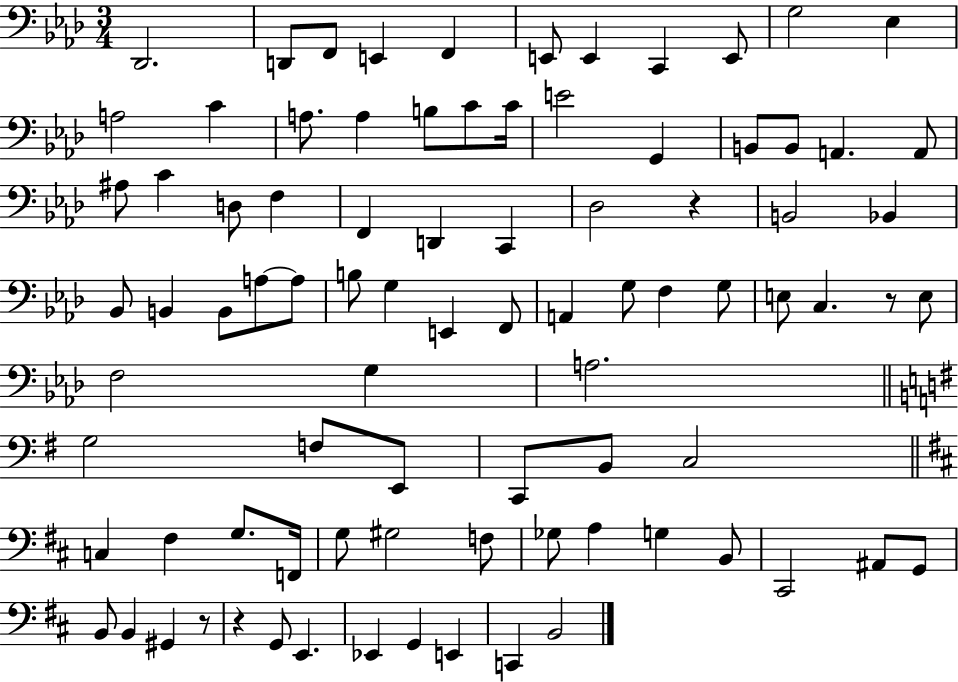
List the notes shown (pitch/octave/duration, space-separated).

Db2/h. D2/e F2/e E2/q F2/q E2/e E2/q C2/q E2/e G3/h Eb3/q A3/h C4/q A3/e. A3/q B3/e C4/e C4/s E4/h G2/q B2/e B2/e A2/q. A2/e A#3/e C4/q D3/e F3/q F2/q D2/q C2/q Db3/h R/q B2/h Bb2/q Bb2/e B2/q B2/e A3/e A3/e B3/e G3/q E2/q F2/e A2/q G3/e F3/q G3/e E3/e C3/q. R/e E3/e F3/h G3/q A3/h. G3/h F3/e E2/e C2/e B2/e C3/h C3/q F#3/q G3/e. F2/s G3/e G#3/h F3/e Gb3/e A3/q G3/q B2/e C#2/h A#2/e G2/e B2/e B2/q G#2/q R/e R/q G2/e E2/q. Eb2/q G2/q E2/q C2/q B2/h